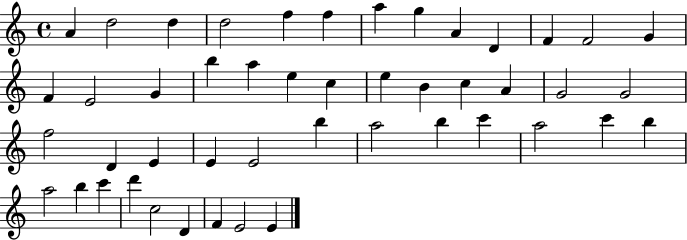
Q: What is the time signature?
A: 4/4